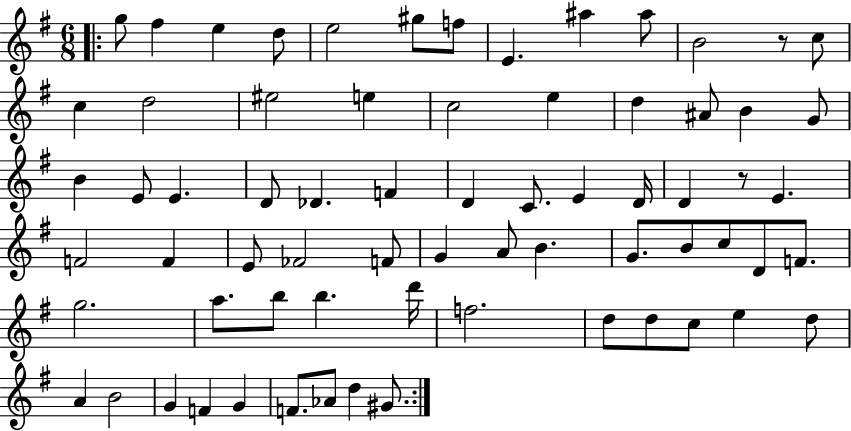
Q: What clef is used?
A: treble